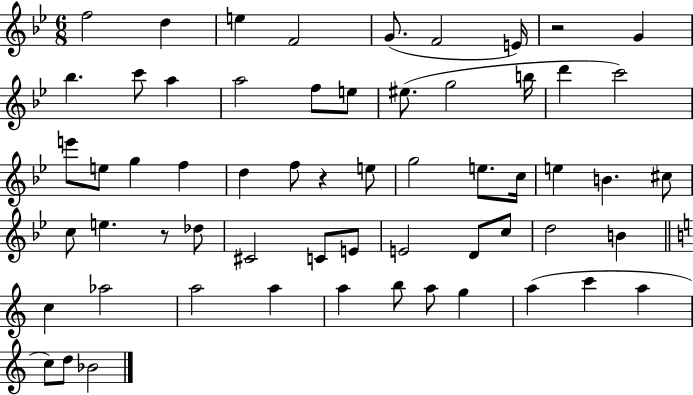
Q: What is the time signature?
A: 6/8